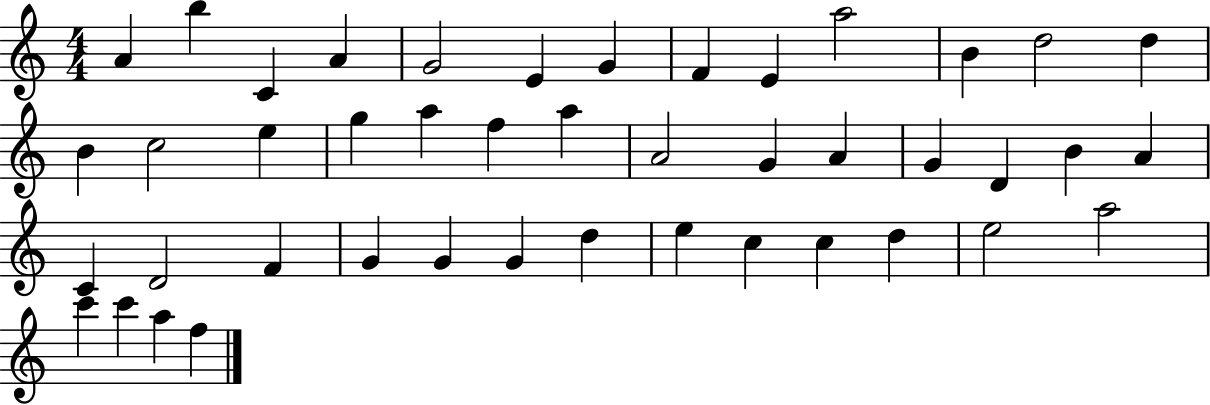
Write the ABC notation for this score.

X:1
T:
M:4/4
L:1/8
K:C
A2 b2 C2 A2 | G4 E2 G2 | F2 E2 a4 | B2 d4 d2 |
B2 c4 e2 | g2 a2 f2 a2 | A4 G2 A2 | G2 D2 B2 A2 |
C2 D4 F2 | G2 G2 G2 d2 | e2 c2 c2 d2 | e4 a4 |
c'2 c'2 a2 f2 |]